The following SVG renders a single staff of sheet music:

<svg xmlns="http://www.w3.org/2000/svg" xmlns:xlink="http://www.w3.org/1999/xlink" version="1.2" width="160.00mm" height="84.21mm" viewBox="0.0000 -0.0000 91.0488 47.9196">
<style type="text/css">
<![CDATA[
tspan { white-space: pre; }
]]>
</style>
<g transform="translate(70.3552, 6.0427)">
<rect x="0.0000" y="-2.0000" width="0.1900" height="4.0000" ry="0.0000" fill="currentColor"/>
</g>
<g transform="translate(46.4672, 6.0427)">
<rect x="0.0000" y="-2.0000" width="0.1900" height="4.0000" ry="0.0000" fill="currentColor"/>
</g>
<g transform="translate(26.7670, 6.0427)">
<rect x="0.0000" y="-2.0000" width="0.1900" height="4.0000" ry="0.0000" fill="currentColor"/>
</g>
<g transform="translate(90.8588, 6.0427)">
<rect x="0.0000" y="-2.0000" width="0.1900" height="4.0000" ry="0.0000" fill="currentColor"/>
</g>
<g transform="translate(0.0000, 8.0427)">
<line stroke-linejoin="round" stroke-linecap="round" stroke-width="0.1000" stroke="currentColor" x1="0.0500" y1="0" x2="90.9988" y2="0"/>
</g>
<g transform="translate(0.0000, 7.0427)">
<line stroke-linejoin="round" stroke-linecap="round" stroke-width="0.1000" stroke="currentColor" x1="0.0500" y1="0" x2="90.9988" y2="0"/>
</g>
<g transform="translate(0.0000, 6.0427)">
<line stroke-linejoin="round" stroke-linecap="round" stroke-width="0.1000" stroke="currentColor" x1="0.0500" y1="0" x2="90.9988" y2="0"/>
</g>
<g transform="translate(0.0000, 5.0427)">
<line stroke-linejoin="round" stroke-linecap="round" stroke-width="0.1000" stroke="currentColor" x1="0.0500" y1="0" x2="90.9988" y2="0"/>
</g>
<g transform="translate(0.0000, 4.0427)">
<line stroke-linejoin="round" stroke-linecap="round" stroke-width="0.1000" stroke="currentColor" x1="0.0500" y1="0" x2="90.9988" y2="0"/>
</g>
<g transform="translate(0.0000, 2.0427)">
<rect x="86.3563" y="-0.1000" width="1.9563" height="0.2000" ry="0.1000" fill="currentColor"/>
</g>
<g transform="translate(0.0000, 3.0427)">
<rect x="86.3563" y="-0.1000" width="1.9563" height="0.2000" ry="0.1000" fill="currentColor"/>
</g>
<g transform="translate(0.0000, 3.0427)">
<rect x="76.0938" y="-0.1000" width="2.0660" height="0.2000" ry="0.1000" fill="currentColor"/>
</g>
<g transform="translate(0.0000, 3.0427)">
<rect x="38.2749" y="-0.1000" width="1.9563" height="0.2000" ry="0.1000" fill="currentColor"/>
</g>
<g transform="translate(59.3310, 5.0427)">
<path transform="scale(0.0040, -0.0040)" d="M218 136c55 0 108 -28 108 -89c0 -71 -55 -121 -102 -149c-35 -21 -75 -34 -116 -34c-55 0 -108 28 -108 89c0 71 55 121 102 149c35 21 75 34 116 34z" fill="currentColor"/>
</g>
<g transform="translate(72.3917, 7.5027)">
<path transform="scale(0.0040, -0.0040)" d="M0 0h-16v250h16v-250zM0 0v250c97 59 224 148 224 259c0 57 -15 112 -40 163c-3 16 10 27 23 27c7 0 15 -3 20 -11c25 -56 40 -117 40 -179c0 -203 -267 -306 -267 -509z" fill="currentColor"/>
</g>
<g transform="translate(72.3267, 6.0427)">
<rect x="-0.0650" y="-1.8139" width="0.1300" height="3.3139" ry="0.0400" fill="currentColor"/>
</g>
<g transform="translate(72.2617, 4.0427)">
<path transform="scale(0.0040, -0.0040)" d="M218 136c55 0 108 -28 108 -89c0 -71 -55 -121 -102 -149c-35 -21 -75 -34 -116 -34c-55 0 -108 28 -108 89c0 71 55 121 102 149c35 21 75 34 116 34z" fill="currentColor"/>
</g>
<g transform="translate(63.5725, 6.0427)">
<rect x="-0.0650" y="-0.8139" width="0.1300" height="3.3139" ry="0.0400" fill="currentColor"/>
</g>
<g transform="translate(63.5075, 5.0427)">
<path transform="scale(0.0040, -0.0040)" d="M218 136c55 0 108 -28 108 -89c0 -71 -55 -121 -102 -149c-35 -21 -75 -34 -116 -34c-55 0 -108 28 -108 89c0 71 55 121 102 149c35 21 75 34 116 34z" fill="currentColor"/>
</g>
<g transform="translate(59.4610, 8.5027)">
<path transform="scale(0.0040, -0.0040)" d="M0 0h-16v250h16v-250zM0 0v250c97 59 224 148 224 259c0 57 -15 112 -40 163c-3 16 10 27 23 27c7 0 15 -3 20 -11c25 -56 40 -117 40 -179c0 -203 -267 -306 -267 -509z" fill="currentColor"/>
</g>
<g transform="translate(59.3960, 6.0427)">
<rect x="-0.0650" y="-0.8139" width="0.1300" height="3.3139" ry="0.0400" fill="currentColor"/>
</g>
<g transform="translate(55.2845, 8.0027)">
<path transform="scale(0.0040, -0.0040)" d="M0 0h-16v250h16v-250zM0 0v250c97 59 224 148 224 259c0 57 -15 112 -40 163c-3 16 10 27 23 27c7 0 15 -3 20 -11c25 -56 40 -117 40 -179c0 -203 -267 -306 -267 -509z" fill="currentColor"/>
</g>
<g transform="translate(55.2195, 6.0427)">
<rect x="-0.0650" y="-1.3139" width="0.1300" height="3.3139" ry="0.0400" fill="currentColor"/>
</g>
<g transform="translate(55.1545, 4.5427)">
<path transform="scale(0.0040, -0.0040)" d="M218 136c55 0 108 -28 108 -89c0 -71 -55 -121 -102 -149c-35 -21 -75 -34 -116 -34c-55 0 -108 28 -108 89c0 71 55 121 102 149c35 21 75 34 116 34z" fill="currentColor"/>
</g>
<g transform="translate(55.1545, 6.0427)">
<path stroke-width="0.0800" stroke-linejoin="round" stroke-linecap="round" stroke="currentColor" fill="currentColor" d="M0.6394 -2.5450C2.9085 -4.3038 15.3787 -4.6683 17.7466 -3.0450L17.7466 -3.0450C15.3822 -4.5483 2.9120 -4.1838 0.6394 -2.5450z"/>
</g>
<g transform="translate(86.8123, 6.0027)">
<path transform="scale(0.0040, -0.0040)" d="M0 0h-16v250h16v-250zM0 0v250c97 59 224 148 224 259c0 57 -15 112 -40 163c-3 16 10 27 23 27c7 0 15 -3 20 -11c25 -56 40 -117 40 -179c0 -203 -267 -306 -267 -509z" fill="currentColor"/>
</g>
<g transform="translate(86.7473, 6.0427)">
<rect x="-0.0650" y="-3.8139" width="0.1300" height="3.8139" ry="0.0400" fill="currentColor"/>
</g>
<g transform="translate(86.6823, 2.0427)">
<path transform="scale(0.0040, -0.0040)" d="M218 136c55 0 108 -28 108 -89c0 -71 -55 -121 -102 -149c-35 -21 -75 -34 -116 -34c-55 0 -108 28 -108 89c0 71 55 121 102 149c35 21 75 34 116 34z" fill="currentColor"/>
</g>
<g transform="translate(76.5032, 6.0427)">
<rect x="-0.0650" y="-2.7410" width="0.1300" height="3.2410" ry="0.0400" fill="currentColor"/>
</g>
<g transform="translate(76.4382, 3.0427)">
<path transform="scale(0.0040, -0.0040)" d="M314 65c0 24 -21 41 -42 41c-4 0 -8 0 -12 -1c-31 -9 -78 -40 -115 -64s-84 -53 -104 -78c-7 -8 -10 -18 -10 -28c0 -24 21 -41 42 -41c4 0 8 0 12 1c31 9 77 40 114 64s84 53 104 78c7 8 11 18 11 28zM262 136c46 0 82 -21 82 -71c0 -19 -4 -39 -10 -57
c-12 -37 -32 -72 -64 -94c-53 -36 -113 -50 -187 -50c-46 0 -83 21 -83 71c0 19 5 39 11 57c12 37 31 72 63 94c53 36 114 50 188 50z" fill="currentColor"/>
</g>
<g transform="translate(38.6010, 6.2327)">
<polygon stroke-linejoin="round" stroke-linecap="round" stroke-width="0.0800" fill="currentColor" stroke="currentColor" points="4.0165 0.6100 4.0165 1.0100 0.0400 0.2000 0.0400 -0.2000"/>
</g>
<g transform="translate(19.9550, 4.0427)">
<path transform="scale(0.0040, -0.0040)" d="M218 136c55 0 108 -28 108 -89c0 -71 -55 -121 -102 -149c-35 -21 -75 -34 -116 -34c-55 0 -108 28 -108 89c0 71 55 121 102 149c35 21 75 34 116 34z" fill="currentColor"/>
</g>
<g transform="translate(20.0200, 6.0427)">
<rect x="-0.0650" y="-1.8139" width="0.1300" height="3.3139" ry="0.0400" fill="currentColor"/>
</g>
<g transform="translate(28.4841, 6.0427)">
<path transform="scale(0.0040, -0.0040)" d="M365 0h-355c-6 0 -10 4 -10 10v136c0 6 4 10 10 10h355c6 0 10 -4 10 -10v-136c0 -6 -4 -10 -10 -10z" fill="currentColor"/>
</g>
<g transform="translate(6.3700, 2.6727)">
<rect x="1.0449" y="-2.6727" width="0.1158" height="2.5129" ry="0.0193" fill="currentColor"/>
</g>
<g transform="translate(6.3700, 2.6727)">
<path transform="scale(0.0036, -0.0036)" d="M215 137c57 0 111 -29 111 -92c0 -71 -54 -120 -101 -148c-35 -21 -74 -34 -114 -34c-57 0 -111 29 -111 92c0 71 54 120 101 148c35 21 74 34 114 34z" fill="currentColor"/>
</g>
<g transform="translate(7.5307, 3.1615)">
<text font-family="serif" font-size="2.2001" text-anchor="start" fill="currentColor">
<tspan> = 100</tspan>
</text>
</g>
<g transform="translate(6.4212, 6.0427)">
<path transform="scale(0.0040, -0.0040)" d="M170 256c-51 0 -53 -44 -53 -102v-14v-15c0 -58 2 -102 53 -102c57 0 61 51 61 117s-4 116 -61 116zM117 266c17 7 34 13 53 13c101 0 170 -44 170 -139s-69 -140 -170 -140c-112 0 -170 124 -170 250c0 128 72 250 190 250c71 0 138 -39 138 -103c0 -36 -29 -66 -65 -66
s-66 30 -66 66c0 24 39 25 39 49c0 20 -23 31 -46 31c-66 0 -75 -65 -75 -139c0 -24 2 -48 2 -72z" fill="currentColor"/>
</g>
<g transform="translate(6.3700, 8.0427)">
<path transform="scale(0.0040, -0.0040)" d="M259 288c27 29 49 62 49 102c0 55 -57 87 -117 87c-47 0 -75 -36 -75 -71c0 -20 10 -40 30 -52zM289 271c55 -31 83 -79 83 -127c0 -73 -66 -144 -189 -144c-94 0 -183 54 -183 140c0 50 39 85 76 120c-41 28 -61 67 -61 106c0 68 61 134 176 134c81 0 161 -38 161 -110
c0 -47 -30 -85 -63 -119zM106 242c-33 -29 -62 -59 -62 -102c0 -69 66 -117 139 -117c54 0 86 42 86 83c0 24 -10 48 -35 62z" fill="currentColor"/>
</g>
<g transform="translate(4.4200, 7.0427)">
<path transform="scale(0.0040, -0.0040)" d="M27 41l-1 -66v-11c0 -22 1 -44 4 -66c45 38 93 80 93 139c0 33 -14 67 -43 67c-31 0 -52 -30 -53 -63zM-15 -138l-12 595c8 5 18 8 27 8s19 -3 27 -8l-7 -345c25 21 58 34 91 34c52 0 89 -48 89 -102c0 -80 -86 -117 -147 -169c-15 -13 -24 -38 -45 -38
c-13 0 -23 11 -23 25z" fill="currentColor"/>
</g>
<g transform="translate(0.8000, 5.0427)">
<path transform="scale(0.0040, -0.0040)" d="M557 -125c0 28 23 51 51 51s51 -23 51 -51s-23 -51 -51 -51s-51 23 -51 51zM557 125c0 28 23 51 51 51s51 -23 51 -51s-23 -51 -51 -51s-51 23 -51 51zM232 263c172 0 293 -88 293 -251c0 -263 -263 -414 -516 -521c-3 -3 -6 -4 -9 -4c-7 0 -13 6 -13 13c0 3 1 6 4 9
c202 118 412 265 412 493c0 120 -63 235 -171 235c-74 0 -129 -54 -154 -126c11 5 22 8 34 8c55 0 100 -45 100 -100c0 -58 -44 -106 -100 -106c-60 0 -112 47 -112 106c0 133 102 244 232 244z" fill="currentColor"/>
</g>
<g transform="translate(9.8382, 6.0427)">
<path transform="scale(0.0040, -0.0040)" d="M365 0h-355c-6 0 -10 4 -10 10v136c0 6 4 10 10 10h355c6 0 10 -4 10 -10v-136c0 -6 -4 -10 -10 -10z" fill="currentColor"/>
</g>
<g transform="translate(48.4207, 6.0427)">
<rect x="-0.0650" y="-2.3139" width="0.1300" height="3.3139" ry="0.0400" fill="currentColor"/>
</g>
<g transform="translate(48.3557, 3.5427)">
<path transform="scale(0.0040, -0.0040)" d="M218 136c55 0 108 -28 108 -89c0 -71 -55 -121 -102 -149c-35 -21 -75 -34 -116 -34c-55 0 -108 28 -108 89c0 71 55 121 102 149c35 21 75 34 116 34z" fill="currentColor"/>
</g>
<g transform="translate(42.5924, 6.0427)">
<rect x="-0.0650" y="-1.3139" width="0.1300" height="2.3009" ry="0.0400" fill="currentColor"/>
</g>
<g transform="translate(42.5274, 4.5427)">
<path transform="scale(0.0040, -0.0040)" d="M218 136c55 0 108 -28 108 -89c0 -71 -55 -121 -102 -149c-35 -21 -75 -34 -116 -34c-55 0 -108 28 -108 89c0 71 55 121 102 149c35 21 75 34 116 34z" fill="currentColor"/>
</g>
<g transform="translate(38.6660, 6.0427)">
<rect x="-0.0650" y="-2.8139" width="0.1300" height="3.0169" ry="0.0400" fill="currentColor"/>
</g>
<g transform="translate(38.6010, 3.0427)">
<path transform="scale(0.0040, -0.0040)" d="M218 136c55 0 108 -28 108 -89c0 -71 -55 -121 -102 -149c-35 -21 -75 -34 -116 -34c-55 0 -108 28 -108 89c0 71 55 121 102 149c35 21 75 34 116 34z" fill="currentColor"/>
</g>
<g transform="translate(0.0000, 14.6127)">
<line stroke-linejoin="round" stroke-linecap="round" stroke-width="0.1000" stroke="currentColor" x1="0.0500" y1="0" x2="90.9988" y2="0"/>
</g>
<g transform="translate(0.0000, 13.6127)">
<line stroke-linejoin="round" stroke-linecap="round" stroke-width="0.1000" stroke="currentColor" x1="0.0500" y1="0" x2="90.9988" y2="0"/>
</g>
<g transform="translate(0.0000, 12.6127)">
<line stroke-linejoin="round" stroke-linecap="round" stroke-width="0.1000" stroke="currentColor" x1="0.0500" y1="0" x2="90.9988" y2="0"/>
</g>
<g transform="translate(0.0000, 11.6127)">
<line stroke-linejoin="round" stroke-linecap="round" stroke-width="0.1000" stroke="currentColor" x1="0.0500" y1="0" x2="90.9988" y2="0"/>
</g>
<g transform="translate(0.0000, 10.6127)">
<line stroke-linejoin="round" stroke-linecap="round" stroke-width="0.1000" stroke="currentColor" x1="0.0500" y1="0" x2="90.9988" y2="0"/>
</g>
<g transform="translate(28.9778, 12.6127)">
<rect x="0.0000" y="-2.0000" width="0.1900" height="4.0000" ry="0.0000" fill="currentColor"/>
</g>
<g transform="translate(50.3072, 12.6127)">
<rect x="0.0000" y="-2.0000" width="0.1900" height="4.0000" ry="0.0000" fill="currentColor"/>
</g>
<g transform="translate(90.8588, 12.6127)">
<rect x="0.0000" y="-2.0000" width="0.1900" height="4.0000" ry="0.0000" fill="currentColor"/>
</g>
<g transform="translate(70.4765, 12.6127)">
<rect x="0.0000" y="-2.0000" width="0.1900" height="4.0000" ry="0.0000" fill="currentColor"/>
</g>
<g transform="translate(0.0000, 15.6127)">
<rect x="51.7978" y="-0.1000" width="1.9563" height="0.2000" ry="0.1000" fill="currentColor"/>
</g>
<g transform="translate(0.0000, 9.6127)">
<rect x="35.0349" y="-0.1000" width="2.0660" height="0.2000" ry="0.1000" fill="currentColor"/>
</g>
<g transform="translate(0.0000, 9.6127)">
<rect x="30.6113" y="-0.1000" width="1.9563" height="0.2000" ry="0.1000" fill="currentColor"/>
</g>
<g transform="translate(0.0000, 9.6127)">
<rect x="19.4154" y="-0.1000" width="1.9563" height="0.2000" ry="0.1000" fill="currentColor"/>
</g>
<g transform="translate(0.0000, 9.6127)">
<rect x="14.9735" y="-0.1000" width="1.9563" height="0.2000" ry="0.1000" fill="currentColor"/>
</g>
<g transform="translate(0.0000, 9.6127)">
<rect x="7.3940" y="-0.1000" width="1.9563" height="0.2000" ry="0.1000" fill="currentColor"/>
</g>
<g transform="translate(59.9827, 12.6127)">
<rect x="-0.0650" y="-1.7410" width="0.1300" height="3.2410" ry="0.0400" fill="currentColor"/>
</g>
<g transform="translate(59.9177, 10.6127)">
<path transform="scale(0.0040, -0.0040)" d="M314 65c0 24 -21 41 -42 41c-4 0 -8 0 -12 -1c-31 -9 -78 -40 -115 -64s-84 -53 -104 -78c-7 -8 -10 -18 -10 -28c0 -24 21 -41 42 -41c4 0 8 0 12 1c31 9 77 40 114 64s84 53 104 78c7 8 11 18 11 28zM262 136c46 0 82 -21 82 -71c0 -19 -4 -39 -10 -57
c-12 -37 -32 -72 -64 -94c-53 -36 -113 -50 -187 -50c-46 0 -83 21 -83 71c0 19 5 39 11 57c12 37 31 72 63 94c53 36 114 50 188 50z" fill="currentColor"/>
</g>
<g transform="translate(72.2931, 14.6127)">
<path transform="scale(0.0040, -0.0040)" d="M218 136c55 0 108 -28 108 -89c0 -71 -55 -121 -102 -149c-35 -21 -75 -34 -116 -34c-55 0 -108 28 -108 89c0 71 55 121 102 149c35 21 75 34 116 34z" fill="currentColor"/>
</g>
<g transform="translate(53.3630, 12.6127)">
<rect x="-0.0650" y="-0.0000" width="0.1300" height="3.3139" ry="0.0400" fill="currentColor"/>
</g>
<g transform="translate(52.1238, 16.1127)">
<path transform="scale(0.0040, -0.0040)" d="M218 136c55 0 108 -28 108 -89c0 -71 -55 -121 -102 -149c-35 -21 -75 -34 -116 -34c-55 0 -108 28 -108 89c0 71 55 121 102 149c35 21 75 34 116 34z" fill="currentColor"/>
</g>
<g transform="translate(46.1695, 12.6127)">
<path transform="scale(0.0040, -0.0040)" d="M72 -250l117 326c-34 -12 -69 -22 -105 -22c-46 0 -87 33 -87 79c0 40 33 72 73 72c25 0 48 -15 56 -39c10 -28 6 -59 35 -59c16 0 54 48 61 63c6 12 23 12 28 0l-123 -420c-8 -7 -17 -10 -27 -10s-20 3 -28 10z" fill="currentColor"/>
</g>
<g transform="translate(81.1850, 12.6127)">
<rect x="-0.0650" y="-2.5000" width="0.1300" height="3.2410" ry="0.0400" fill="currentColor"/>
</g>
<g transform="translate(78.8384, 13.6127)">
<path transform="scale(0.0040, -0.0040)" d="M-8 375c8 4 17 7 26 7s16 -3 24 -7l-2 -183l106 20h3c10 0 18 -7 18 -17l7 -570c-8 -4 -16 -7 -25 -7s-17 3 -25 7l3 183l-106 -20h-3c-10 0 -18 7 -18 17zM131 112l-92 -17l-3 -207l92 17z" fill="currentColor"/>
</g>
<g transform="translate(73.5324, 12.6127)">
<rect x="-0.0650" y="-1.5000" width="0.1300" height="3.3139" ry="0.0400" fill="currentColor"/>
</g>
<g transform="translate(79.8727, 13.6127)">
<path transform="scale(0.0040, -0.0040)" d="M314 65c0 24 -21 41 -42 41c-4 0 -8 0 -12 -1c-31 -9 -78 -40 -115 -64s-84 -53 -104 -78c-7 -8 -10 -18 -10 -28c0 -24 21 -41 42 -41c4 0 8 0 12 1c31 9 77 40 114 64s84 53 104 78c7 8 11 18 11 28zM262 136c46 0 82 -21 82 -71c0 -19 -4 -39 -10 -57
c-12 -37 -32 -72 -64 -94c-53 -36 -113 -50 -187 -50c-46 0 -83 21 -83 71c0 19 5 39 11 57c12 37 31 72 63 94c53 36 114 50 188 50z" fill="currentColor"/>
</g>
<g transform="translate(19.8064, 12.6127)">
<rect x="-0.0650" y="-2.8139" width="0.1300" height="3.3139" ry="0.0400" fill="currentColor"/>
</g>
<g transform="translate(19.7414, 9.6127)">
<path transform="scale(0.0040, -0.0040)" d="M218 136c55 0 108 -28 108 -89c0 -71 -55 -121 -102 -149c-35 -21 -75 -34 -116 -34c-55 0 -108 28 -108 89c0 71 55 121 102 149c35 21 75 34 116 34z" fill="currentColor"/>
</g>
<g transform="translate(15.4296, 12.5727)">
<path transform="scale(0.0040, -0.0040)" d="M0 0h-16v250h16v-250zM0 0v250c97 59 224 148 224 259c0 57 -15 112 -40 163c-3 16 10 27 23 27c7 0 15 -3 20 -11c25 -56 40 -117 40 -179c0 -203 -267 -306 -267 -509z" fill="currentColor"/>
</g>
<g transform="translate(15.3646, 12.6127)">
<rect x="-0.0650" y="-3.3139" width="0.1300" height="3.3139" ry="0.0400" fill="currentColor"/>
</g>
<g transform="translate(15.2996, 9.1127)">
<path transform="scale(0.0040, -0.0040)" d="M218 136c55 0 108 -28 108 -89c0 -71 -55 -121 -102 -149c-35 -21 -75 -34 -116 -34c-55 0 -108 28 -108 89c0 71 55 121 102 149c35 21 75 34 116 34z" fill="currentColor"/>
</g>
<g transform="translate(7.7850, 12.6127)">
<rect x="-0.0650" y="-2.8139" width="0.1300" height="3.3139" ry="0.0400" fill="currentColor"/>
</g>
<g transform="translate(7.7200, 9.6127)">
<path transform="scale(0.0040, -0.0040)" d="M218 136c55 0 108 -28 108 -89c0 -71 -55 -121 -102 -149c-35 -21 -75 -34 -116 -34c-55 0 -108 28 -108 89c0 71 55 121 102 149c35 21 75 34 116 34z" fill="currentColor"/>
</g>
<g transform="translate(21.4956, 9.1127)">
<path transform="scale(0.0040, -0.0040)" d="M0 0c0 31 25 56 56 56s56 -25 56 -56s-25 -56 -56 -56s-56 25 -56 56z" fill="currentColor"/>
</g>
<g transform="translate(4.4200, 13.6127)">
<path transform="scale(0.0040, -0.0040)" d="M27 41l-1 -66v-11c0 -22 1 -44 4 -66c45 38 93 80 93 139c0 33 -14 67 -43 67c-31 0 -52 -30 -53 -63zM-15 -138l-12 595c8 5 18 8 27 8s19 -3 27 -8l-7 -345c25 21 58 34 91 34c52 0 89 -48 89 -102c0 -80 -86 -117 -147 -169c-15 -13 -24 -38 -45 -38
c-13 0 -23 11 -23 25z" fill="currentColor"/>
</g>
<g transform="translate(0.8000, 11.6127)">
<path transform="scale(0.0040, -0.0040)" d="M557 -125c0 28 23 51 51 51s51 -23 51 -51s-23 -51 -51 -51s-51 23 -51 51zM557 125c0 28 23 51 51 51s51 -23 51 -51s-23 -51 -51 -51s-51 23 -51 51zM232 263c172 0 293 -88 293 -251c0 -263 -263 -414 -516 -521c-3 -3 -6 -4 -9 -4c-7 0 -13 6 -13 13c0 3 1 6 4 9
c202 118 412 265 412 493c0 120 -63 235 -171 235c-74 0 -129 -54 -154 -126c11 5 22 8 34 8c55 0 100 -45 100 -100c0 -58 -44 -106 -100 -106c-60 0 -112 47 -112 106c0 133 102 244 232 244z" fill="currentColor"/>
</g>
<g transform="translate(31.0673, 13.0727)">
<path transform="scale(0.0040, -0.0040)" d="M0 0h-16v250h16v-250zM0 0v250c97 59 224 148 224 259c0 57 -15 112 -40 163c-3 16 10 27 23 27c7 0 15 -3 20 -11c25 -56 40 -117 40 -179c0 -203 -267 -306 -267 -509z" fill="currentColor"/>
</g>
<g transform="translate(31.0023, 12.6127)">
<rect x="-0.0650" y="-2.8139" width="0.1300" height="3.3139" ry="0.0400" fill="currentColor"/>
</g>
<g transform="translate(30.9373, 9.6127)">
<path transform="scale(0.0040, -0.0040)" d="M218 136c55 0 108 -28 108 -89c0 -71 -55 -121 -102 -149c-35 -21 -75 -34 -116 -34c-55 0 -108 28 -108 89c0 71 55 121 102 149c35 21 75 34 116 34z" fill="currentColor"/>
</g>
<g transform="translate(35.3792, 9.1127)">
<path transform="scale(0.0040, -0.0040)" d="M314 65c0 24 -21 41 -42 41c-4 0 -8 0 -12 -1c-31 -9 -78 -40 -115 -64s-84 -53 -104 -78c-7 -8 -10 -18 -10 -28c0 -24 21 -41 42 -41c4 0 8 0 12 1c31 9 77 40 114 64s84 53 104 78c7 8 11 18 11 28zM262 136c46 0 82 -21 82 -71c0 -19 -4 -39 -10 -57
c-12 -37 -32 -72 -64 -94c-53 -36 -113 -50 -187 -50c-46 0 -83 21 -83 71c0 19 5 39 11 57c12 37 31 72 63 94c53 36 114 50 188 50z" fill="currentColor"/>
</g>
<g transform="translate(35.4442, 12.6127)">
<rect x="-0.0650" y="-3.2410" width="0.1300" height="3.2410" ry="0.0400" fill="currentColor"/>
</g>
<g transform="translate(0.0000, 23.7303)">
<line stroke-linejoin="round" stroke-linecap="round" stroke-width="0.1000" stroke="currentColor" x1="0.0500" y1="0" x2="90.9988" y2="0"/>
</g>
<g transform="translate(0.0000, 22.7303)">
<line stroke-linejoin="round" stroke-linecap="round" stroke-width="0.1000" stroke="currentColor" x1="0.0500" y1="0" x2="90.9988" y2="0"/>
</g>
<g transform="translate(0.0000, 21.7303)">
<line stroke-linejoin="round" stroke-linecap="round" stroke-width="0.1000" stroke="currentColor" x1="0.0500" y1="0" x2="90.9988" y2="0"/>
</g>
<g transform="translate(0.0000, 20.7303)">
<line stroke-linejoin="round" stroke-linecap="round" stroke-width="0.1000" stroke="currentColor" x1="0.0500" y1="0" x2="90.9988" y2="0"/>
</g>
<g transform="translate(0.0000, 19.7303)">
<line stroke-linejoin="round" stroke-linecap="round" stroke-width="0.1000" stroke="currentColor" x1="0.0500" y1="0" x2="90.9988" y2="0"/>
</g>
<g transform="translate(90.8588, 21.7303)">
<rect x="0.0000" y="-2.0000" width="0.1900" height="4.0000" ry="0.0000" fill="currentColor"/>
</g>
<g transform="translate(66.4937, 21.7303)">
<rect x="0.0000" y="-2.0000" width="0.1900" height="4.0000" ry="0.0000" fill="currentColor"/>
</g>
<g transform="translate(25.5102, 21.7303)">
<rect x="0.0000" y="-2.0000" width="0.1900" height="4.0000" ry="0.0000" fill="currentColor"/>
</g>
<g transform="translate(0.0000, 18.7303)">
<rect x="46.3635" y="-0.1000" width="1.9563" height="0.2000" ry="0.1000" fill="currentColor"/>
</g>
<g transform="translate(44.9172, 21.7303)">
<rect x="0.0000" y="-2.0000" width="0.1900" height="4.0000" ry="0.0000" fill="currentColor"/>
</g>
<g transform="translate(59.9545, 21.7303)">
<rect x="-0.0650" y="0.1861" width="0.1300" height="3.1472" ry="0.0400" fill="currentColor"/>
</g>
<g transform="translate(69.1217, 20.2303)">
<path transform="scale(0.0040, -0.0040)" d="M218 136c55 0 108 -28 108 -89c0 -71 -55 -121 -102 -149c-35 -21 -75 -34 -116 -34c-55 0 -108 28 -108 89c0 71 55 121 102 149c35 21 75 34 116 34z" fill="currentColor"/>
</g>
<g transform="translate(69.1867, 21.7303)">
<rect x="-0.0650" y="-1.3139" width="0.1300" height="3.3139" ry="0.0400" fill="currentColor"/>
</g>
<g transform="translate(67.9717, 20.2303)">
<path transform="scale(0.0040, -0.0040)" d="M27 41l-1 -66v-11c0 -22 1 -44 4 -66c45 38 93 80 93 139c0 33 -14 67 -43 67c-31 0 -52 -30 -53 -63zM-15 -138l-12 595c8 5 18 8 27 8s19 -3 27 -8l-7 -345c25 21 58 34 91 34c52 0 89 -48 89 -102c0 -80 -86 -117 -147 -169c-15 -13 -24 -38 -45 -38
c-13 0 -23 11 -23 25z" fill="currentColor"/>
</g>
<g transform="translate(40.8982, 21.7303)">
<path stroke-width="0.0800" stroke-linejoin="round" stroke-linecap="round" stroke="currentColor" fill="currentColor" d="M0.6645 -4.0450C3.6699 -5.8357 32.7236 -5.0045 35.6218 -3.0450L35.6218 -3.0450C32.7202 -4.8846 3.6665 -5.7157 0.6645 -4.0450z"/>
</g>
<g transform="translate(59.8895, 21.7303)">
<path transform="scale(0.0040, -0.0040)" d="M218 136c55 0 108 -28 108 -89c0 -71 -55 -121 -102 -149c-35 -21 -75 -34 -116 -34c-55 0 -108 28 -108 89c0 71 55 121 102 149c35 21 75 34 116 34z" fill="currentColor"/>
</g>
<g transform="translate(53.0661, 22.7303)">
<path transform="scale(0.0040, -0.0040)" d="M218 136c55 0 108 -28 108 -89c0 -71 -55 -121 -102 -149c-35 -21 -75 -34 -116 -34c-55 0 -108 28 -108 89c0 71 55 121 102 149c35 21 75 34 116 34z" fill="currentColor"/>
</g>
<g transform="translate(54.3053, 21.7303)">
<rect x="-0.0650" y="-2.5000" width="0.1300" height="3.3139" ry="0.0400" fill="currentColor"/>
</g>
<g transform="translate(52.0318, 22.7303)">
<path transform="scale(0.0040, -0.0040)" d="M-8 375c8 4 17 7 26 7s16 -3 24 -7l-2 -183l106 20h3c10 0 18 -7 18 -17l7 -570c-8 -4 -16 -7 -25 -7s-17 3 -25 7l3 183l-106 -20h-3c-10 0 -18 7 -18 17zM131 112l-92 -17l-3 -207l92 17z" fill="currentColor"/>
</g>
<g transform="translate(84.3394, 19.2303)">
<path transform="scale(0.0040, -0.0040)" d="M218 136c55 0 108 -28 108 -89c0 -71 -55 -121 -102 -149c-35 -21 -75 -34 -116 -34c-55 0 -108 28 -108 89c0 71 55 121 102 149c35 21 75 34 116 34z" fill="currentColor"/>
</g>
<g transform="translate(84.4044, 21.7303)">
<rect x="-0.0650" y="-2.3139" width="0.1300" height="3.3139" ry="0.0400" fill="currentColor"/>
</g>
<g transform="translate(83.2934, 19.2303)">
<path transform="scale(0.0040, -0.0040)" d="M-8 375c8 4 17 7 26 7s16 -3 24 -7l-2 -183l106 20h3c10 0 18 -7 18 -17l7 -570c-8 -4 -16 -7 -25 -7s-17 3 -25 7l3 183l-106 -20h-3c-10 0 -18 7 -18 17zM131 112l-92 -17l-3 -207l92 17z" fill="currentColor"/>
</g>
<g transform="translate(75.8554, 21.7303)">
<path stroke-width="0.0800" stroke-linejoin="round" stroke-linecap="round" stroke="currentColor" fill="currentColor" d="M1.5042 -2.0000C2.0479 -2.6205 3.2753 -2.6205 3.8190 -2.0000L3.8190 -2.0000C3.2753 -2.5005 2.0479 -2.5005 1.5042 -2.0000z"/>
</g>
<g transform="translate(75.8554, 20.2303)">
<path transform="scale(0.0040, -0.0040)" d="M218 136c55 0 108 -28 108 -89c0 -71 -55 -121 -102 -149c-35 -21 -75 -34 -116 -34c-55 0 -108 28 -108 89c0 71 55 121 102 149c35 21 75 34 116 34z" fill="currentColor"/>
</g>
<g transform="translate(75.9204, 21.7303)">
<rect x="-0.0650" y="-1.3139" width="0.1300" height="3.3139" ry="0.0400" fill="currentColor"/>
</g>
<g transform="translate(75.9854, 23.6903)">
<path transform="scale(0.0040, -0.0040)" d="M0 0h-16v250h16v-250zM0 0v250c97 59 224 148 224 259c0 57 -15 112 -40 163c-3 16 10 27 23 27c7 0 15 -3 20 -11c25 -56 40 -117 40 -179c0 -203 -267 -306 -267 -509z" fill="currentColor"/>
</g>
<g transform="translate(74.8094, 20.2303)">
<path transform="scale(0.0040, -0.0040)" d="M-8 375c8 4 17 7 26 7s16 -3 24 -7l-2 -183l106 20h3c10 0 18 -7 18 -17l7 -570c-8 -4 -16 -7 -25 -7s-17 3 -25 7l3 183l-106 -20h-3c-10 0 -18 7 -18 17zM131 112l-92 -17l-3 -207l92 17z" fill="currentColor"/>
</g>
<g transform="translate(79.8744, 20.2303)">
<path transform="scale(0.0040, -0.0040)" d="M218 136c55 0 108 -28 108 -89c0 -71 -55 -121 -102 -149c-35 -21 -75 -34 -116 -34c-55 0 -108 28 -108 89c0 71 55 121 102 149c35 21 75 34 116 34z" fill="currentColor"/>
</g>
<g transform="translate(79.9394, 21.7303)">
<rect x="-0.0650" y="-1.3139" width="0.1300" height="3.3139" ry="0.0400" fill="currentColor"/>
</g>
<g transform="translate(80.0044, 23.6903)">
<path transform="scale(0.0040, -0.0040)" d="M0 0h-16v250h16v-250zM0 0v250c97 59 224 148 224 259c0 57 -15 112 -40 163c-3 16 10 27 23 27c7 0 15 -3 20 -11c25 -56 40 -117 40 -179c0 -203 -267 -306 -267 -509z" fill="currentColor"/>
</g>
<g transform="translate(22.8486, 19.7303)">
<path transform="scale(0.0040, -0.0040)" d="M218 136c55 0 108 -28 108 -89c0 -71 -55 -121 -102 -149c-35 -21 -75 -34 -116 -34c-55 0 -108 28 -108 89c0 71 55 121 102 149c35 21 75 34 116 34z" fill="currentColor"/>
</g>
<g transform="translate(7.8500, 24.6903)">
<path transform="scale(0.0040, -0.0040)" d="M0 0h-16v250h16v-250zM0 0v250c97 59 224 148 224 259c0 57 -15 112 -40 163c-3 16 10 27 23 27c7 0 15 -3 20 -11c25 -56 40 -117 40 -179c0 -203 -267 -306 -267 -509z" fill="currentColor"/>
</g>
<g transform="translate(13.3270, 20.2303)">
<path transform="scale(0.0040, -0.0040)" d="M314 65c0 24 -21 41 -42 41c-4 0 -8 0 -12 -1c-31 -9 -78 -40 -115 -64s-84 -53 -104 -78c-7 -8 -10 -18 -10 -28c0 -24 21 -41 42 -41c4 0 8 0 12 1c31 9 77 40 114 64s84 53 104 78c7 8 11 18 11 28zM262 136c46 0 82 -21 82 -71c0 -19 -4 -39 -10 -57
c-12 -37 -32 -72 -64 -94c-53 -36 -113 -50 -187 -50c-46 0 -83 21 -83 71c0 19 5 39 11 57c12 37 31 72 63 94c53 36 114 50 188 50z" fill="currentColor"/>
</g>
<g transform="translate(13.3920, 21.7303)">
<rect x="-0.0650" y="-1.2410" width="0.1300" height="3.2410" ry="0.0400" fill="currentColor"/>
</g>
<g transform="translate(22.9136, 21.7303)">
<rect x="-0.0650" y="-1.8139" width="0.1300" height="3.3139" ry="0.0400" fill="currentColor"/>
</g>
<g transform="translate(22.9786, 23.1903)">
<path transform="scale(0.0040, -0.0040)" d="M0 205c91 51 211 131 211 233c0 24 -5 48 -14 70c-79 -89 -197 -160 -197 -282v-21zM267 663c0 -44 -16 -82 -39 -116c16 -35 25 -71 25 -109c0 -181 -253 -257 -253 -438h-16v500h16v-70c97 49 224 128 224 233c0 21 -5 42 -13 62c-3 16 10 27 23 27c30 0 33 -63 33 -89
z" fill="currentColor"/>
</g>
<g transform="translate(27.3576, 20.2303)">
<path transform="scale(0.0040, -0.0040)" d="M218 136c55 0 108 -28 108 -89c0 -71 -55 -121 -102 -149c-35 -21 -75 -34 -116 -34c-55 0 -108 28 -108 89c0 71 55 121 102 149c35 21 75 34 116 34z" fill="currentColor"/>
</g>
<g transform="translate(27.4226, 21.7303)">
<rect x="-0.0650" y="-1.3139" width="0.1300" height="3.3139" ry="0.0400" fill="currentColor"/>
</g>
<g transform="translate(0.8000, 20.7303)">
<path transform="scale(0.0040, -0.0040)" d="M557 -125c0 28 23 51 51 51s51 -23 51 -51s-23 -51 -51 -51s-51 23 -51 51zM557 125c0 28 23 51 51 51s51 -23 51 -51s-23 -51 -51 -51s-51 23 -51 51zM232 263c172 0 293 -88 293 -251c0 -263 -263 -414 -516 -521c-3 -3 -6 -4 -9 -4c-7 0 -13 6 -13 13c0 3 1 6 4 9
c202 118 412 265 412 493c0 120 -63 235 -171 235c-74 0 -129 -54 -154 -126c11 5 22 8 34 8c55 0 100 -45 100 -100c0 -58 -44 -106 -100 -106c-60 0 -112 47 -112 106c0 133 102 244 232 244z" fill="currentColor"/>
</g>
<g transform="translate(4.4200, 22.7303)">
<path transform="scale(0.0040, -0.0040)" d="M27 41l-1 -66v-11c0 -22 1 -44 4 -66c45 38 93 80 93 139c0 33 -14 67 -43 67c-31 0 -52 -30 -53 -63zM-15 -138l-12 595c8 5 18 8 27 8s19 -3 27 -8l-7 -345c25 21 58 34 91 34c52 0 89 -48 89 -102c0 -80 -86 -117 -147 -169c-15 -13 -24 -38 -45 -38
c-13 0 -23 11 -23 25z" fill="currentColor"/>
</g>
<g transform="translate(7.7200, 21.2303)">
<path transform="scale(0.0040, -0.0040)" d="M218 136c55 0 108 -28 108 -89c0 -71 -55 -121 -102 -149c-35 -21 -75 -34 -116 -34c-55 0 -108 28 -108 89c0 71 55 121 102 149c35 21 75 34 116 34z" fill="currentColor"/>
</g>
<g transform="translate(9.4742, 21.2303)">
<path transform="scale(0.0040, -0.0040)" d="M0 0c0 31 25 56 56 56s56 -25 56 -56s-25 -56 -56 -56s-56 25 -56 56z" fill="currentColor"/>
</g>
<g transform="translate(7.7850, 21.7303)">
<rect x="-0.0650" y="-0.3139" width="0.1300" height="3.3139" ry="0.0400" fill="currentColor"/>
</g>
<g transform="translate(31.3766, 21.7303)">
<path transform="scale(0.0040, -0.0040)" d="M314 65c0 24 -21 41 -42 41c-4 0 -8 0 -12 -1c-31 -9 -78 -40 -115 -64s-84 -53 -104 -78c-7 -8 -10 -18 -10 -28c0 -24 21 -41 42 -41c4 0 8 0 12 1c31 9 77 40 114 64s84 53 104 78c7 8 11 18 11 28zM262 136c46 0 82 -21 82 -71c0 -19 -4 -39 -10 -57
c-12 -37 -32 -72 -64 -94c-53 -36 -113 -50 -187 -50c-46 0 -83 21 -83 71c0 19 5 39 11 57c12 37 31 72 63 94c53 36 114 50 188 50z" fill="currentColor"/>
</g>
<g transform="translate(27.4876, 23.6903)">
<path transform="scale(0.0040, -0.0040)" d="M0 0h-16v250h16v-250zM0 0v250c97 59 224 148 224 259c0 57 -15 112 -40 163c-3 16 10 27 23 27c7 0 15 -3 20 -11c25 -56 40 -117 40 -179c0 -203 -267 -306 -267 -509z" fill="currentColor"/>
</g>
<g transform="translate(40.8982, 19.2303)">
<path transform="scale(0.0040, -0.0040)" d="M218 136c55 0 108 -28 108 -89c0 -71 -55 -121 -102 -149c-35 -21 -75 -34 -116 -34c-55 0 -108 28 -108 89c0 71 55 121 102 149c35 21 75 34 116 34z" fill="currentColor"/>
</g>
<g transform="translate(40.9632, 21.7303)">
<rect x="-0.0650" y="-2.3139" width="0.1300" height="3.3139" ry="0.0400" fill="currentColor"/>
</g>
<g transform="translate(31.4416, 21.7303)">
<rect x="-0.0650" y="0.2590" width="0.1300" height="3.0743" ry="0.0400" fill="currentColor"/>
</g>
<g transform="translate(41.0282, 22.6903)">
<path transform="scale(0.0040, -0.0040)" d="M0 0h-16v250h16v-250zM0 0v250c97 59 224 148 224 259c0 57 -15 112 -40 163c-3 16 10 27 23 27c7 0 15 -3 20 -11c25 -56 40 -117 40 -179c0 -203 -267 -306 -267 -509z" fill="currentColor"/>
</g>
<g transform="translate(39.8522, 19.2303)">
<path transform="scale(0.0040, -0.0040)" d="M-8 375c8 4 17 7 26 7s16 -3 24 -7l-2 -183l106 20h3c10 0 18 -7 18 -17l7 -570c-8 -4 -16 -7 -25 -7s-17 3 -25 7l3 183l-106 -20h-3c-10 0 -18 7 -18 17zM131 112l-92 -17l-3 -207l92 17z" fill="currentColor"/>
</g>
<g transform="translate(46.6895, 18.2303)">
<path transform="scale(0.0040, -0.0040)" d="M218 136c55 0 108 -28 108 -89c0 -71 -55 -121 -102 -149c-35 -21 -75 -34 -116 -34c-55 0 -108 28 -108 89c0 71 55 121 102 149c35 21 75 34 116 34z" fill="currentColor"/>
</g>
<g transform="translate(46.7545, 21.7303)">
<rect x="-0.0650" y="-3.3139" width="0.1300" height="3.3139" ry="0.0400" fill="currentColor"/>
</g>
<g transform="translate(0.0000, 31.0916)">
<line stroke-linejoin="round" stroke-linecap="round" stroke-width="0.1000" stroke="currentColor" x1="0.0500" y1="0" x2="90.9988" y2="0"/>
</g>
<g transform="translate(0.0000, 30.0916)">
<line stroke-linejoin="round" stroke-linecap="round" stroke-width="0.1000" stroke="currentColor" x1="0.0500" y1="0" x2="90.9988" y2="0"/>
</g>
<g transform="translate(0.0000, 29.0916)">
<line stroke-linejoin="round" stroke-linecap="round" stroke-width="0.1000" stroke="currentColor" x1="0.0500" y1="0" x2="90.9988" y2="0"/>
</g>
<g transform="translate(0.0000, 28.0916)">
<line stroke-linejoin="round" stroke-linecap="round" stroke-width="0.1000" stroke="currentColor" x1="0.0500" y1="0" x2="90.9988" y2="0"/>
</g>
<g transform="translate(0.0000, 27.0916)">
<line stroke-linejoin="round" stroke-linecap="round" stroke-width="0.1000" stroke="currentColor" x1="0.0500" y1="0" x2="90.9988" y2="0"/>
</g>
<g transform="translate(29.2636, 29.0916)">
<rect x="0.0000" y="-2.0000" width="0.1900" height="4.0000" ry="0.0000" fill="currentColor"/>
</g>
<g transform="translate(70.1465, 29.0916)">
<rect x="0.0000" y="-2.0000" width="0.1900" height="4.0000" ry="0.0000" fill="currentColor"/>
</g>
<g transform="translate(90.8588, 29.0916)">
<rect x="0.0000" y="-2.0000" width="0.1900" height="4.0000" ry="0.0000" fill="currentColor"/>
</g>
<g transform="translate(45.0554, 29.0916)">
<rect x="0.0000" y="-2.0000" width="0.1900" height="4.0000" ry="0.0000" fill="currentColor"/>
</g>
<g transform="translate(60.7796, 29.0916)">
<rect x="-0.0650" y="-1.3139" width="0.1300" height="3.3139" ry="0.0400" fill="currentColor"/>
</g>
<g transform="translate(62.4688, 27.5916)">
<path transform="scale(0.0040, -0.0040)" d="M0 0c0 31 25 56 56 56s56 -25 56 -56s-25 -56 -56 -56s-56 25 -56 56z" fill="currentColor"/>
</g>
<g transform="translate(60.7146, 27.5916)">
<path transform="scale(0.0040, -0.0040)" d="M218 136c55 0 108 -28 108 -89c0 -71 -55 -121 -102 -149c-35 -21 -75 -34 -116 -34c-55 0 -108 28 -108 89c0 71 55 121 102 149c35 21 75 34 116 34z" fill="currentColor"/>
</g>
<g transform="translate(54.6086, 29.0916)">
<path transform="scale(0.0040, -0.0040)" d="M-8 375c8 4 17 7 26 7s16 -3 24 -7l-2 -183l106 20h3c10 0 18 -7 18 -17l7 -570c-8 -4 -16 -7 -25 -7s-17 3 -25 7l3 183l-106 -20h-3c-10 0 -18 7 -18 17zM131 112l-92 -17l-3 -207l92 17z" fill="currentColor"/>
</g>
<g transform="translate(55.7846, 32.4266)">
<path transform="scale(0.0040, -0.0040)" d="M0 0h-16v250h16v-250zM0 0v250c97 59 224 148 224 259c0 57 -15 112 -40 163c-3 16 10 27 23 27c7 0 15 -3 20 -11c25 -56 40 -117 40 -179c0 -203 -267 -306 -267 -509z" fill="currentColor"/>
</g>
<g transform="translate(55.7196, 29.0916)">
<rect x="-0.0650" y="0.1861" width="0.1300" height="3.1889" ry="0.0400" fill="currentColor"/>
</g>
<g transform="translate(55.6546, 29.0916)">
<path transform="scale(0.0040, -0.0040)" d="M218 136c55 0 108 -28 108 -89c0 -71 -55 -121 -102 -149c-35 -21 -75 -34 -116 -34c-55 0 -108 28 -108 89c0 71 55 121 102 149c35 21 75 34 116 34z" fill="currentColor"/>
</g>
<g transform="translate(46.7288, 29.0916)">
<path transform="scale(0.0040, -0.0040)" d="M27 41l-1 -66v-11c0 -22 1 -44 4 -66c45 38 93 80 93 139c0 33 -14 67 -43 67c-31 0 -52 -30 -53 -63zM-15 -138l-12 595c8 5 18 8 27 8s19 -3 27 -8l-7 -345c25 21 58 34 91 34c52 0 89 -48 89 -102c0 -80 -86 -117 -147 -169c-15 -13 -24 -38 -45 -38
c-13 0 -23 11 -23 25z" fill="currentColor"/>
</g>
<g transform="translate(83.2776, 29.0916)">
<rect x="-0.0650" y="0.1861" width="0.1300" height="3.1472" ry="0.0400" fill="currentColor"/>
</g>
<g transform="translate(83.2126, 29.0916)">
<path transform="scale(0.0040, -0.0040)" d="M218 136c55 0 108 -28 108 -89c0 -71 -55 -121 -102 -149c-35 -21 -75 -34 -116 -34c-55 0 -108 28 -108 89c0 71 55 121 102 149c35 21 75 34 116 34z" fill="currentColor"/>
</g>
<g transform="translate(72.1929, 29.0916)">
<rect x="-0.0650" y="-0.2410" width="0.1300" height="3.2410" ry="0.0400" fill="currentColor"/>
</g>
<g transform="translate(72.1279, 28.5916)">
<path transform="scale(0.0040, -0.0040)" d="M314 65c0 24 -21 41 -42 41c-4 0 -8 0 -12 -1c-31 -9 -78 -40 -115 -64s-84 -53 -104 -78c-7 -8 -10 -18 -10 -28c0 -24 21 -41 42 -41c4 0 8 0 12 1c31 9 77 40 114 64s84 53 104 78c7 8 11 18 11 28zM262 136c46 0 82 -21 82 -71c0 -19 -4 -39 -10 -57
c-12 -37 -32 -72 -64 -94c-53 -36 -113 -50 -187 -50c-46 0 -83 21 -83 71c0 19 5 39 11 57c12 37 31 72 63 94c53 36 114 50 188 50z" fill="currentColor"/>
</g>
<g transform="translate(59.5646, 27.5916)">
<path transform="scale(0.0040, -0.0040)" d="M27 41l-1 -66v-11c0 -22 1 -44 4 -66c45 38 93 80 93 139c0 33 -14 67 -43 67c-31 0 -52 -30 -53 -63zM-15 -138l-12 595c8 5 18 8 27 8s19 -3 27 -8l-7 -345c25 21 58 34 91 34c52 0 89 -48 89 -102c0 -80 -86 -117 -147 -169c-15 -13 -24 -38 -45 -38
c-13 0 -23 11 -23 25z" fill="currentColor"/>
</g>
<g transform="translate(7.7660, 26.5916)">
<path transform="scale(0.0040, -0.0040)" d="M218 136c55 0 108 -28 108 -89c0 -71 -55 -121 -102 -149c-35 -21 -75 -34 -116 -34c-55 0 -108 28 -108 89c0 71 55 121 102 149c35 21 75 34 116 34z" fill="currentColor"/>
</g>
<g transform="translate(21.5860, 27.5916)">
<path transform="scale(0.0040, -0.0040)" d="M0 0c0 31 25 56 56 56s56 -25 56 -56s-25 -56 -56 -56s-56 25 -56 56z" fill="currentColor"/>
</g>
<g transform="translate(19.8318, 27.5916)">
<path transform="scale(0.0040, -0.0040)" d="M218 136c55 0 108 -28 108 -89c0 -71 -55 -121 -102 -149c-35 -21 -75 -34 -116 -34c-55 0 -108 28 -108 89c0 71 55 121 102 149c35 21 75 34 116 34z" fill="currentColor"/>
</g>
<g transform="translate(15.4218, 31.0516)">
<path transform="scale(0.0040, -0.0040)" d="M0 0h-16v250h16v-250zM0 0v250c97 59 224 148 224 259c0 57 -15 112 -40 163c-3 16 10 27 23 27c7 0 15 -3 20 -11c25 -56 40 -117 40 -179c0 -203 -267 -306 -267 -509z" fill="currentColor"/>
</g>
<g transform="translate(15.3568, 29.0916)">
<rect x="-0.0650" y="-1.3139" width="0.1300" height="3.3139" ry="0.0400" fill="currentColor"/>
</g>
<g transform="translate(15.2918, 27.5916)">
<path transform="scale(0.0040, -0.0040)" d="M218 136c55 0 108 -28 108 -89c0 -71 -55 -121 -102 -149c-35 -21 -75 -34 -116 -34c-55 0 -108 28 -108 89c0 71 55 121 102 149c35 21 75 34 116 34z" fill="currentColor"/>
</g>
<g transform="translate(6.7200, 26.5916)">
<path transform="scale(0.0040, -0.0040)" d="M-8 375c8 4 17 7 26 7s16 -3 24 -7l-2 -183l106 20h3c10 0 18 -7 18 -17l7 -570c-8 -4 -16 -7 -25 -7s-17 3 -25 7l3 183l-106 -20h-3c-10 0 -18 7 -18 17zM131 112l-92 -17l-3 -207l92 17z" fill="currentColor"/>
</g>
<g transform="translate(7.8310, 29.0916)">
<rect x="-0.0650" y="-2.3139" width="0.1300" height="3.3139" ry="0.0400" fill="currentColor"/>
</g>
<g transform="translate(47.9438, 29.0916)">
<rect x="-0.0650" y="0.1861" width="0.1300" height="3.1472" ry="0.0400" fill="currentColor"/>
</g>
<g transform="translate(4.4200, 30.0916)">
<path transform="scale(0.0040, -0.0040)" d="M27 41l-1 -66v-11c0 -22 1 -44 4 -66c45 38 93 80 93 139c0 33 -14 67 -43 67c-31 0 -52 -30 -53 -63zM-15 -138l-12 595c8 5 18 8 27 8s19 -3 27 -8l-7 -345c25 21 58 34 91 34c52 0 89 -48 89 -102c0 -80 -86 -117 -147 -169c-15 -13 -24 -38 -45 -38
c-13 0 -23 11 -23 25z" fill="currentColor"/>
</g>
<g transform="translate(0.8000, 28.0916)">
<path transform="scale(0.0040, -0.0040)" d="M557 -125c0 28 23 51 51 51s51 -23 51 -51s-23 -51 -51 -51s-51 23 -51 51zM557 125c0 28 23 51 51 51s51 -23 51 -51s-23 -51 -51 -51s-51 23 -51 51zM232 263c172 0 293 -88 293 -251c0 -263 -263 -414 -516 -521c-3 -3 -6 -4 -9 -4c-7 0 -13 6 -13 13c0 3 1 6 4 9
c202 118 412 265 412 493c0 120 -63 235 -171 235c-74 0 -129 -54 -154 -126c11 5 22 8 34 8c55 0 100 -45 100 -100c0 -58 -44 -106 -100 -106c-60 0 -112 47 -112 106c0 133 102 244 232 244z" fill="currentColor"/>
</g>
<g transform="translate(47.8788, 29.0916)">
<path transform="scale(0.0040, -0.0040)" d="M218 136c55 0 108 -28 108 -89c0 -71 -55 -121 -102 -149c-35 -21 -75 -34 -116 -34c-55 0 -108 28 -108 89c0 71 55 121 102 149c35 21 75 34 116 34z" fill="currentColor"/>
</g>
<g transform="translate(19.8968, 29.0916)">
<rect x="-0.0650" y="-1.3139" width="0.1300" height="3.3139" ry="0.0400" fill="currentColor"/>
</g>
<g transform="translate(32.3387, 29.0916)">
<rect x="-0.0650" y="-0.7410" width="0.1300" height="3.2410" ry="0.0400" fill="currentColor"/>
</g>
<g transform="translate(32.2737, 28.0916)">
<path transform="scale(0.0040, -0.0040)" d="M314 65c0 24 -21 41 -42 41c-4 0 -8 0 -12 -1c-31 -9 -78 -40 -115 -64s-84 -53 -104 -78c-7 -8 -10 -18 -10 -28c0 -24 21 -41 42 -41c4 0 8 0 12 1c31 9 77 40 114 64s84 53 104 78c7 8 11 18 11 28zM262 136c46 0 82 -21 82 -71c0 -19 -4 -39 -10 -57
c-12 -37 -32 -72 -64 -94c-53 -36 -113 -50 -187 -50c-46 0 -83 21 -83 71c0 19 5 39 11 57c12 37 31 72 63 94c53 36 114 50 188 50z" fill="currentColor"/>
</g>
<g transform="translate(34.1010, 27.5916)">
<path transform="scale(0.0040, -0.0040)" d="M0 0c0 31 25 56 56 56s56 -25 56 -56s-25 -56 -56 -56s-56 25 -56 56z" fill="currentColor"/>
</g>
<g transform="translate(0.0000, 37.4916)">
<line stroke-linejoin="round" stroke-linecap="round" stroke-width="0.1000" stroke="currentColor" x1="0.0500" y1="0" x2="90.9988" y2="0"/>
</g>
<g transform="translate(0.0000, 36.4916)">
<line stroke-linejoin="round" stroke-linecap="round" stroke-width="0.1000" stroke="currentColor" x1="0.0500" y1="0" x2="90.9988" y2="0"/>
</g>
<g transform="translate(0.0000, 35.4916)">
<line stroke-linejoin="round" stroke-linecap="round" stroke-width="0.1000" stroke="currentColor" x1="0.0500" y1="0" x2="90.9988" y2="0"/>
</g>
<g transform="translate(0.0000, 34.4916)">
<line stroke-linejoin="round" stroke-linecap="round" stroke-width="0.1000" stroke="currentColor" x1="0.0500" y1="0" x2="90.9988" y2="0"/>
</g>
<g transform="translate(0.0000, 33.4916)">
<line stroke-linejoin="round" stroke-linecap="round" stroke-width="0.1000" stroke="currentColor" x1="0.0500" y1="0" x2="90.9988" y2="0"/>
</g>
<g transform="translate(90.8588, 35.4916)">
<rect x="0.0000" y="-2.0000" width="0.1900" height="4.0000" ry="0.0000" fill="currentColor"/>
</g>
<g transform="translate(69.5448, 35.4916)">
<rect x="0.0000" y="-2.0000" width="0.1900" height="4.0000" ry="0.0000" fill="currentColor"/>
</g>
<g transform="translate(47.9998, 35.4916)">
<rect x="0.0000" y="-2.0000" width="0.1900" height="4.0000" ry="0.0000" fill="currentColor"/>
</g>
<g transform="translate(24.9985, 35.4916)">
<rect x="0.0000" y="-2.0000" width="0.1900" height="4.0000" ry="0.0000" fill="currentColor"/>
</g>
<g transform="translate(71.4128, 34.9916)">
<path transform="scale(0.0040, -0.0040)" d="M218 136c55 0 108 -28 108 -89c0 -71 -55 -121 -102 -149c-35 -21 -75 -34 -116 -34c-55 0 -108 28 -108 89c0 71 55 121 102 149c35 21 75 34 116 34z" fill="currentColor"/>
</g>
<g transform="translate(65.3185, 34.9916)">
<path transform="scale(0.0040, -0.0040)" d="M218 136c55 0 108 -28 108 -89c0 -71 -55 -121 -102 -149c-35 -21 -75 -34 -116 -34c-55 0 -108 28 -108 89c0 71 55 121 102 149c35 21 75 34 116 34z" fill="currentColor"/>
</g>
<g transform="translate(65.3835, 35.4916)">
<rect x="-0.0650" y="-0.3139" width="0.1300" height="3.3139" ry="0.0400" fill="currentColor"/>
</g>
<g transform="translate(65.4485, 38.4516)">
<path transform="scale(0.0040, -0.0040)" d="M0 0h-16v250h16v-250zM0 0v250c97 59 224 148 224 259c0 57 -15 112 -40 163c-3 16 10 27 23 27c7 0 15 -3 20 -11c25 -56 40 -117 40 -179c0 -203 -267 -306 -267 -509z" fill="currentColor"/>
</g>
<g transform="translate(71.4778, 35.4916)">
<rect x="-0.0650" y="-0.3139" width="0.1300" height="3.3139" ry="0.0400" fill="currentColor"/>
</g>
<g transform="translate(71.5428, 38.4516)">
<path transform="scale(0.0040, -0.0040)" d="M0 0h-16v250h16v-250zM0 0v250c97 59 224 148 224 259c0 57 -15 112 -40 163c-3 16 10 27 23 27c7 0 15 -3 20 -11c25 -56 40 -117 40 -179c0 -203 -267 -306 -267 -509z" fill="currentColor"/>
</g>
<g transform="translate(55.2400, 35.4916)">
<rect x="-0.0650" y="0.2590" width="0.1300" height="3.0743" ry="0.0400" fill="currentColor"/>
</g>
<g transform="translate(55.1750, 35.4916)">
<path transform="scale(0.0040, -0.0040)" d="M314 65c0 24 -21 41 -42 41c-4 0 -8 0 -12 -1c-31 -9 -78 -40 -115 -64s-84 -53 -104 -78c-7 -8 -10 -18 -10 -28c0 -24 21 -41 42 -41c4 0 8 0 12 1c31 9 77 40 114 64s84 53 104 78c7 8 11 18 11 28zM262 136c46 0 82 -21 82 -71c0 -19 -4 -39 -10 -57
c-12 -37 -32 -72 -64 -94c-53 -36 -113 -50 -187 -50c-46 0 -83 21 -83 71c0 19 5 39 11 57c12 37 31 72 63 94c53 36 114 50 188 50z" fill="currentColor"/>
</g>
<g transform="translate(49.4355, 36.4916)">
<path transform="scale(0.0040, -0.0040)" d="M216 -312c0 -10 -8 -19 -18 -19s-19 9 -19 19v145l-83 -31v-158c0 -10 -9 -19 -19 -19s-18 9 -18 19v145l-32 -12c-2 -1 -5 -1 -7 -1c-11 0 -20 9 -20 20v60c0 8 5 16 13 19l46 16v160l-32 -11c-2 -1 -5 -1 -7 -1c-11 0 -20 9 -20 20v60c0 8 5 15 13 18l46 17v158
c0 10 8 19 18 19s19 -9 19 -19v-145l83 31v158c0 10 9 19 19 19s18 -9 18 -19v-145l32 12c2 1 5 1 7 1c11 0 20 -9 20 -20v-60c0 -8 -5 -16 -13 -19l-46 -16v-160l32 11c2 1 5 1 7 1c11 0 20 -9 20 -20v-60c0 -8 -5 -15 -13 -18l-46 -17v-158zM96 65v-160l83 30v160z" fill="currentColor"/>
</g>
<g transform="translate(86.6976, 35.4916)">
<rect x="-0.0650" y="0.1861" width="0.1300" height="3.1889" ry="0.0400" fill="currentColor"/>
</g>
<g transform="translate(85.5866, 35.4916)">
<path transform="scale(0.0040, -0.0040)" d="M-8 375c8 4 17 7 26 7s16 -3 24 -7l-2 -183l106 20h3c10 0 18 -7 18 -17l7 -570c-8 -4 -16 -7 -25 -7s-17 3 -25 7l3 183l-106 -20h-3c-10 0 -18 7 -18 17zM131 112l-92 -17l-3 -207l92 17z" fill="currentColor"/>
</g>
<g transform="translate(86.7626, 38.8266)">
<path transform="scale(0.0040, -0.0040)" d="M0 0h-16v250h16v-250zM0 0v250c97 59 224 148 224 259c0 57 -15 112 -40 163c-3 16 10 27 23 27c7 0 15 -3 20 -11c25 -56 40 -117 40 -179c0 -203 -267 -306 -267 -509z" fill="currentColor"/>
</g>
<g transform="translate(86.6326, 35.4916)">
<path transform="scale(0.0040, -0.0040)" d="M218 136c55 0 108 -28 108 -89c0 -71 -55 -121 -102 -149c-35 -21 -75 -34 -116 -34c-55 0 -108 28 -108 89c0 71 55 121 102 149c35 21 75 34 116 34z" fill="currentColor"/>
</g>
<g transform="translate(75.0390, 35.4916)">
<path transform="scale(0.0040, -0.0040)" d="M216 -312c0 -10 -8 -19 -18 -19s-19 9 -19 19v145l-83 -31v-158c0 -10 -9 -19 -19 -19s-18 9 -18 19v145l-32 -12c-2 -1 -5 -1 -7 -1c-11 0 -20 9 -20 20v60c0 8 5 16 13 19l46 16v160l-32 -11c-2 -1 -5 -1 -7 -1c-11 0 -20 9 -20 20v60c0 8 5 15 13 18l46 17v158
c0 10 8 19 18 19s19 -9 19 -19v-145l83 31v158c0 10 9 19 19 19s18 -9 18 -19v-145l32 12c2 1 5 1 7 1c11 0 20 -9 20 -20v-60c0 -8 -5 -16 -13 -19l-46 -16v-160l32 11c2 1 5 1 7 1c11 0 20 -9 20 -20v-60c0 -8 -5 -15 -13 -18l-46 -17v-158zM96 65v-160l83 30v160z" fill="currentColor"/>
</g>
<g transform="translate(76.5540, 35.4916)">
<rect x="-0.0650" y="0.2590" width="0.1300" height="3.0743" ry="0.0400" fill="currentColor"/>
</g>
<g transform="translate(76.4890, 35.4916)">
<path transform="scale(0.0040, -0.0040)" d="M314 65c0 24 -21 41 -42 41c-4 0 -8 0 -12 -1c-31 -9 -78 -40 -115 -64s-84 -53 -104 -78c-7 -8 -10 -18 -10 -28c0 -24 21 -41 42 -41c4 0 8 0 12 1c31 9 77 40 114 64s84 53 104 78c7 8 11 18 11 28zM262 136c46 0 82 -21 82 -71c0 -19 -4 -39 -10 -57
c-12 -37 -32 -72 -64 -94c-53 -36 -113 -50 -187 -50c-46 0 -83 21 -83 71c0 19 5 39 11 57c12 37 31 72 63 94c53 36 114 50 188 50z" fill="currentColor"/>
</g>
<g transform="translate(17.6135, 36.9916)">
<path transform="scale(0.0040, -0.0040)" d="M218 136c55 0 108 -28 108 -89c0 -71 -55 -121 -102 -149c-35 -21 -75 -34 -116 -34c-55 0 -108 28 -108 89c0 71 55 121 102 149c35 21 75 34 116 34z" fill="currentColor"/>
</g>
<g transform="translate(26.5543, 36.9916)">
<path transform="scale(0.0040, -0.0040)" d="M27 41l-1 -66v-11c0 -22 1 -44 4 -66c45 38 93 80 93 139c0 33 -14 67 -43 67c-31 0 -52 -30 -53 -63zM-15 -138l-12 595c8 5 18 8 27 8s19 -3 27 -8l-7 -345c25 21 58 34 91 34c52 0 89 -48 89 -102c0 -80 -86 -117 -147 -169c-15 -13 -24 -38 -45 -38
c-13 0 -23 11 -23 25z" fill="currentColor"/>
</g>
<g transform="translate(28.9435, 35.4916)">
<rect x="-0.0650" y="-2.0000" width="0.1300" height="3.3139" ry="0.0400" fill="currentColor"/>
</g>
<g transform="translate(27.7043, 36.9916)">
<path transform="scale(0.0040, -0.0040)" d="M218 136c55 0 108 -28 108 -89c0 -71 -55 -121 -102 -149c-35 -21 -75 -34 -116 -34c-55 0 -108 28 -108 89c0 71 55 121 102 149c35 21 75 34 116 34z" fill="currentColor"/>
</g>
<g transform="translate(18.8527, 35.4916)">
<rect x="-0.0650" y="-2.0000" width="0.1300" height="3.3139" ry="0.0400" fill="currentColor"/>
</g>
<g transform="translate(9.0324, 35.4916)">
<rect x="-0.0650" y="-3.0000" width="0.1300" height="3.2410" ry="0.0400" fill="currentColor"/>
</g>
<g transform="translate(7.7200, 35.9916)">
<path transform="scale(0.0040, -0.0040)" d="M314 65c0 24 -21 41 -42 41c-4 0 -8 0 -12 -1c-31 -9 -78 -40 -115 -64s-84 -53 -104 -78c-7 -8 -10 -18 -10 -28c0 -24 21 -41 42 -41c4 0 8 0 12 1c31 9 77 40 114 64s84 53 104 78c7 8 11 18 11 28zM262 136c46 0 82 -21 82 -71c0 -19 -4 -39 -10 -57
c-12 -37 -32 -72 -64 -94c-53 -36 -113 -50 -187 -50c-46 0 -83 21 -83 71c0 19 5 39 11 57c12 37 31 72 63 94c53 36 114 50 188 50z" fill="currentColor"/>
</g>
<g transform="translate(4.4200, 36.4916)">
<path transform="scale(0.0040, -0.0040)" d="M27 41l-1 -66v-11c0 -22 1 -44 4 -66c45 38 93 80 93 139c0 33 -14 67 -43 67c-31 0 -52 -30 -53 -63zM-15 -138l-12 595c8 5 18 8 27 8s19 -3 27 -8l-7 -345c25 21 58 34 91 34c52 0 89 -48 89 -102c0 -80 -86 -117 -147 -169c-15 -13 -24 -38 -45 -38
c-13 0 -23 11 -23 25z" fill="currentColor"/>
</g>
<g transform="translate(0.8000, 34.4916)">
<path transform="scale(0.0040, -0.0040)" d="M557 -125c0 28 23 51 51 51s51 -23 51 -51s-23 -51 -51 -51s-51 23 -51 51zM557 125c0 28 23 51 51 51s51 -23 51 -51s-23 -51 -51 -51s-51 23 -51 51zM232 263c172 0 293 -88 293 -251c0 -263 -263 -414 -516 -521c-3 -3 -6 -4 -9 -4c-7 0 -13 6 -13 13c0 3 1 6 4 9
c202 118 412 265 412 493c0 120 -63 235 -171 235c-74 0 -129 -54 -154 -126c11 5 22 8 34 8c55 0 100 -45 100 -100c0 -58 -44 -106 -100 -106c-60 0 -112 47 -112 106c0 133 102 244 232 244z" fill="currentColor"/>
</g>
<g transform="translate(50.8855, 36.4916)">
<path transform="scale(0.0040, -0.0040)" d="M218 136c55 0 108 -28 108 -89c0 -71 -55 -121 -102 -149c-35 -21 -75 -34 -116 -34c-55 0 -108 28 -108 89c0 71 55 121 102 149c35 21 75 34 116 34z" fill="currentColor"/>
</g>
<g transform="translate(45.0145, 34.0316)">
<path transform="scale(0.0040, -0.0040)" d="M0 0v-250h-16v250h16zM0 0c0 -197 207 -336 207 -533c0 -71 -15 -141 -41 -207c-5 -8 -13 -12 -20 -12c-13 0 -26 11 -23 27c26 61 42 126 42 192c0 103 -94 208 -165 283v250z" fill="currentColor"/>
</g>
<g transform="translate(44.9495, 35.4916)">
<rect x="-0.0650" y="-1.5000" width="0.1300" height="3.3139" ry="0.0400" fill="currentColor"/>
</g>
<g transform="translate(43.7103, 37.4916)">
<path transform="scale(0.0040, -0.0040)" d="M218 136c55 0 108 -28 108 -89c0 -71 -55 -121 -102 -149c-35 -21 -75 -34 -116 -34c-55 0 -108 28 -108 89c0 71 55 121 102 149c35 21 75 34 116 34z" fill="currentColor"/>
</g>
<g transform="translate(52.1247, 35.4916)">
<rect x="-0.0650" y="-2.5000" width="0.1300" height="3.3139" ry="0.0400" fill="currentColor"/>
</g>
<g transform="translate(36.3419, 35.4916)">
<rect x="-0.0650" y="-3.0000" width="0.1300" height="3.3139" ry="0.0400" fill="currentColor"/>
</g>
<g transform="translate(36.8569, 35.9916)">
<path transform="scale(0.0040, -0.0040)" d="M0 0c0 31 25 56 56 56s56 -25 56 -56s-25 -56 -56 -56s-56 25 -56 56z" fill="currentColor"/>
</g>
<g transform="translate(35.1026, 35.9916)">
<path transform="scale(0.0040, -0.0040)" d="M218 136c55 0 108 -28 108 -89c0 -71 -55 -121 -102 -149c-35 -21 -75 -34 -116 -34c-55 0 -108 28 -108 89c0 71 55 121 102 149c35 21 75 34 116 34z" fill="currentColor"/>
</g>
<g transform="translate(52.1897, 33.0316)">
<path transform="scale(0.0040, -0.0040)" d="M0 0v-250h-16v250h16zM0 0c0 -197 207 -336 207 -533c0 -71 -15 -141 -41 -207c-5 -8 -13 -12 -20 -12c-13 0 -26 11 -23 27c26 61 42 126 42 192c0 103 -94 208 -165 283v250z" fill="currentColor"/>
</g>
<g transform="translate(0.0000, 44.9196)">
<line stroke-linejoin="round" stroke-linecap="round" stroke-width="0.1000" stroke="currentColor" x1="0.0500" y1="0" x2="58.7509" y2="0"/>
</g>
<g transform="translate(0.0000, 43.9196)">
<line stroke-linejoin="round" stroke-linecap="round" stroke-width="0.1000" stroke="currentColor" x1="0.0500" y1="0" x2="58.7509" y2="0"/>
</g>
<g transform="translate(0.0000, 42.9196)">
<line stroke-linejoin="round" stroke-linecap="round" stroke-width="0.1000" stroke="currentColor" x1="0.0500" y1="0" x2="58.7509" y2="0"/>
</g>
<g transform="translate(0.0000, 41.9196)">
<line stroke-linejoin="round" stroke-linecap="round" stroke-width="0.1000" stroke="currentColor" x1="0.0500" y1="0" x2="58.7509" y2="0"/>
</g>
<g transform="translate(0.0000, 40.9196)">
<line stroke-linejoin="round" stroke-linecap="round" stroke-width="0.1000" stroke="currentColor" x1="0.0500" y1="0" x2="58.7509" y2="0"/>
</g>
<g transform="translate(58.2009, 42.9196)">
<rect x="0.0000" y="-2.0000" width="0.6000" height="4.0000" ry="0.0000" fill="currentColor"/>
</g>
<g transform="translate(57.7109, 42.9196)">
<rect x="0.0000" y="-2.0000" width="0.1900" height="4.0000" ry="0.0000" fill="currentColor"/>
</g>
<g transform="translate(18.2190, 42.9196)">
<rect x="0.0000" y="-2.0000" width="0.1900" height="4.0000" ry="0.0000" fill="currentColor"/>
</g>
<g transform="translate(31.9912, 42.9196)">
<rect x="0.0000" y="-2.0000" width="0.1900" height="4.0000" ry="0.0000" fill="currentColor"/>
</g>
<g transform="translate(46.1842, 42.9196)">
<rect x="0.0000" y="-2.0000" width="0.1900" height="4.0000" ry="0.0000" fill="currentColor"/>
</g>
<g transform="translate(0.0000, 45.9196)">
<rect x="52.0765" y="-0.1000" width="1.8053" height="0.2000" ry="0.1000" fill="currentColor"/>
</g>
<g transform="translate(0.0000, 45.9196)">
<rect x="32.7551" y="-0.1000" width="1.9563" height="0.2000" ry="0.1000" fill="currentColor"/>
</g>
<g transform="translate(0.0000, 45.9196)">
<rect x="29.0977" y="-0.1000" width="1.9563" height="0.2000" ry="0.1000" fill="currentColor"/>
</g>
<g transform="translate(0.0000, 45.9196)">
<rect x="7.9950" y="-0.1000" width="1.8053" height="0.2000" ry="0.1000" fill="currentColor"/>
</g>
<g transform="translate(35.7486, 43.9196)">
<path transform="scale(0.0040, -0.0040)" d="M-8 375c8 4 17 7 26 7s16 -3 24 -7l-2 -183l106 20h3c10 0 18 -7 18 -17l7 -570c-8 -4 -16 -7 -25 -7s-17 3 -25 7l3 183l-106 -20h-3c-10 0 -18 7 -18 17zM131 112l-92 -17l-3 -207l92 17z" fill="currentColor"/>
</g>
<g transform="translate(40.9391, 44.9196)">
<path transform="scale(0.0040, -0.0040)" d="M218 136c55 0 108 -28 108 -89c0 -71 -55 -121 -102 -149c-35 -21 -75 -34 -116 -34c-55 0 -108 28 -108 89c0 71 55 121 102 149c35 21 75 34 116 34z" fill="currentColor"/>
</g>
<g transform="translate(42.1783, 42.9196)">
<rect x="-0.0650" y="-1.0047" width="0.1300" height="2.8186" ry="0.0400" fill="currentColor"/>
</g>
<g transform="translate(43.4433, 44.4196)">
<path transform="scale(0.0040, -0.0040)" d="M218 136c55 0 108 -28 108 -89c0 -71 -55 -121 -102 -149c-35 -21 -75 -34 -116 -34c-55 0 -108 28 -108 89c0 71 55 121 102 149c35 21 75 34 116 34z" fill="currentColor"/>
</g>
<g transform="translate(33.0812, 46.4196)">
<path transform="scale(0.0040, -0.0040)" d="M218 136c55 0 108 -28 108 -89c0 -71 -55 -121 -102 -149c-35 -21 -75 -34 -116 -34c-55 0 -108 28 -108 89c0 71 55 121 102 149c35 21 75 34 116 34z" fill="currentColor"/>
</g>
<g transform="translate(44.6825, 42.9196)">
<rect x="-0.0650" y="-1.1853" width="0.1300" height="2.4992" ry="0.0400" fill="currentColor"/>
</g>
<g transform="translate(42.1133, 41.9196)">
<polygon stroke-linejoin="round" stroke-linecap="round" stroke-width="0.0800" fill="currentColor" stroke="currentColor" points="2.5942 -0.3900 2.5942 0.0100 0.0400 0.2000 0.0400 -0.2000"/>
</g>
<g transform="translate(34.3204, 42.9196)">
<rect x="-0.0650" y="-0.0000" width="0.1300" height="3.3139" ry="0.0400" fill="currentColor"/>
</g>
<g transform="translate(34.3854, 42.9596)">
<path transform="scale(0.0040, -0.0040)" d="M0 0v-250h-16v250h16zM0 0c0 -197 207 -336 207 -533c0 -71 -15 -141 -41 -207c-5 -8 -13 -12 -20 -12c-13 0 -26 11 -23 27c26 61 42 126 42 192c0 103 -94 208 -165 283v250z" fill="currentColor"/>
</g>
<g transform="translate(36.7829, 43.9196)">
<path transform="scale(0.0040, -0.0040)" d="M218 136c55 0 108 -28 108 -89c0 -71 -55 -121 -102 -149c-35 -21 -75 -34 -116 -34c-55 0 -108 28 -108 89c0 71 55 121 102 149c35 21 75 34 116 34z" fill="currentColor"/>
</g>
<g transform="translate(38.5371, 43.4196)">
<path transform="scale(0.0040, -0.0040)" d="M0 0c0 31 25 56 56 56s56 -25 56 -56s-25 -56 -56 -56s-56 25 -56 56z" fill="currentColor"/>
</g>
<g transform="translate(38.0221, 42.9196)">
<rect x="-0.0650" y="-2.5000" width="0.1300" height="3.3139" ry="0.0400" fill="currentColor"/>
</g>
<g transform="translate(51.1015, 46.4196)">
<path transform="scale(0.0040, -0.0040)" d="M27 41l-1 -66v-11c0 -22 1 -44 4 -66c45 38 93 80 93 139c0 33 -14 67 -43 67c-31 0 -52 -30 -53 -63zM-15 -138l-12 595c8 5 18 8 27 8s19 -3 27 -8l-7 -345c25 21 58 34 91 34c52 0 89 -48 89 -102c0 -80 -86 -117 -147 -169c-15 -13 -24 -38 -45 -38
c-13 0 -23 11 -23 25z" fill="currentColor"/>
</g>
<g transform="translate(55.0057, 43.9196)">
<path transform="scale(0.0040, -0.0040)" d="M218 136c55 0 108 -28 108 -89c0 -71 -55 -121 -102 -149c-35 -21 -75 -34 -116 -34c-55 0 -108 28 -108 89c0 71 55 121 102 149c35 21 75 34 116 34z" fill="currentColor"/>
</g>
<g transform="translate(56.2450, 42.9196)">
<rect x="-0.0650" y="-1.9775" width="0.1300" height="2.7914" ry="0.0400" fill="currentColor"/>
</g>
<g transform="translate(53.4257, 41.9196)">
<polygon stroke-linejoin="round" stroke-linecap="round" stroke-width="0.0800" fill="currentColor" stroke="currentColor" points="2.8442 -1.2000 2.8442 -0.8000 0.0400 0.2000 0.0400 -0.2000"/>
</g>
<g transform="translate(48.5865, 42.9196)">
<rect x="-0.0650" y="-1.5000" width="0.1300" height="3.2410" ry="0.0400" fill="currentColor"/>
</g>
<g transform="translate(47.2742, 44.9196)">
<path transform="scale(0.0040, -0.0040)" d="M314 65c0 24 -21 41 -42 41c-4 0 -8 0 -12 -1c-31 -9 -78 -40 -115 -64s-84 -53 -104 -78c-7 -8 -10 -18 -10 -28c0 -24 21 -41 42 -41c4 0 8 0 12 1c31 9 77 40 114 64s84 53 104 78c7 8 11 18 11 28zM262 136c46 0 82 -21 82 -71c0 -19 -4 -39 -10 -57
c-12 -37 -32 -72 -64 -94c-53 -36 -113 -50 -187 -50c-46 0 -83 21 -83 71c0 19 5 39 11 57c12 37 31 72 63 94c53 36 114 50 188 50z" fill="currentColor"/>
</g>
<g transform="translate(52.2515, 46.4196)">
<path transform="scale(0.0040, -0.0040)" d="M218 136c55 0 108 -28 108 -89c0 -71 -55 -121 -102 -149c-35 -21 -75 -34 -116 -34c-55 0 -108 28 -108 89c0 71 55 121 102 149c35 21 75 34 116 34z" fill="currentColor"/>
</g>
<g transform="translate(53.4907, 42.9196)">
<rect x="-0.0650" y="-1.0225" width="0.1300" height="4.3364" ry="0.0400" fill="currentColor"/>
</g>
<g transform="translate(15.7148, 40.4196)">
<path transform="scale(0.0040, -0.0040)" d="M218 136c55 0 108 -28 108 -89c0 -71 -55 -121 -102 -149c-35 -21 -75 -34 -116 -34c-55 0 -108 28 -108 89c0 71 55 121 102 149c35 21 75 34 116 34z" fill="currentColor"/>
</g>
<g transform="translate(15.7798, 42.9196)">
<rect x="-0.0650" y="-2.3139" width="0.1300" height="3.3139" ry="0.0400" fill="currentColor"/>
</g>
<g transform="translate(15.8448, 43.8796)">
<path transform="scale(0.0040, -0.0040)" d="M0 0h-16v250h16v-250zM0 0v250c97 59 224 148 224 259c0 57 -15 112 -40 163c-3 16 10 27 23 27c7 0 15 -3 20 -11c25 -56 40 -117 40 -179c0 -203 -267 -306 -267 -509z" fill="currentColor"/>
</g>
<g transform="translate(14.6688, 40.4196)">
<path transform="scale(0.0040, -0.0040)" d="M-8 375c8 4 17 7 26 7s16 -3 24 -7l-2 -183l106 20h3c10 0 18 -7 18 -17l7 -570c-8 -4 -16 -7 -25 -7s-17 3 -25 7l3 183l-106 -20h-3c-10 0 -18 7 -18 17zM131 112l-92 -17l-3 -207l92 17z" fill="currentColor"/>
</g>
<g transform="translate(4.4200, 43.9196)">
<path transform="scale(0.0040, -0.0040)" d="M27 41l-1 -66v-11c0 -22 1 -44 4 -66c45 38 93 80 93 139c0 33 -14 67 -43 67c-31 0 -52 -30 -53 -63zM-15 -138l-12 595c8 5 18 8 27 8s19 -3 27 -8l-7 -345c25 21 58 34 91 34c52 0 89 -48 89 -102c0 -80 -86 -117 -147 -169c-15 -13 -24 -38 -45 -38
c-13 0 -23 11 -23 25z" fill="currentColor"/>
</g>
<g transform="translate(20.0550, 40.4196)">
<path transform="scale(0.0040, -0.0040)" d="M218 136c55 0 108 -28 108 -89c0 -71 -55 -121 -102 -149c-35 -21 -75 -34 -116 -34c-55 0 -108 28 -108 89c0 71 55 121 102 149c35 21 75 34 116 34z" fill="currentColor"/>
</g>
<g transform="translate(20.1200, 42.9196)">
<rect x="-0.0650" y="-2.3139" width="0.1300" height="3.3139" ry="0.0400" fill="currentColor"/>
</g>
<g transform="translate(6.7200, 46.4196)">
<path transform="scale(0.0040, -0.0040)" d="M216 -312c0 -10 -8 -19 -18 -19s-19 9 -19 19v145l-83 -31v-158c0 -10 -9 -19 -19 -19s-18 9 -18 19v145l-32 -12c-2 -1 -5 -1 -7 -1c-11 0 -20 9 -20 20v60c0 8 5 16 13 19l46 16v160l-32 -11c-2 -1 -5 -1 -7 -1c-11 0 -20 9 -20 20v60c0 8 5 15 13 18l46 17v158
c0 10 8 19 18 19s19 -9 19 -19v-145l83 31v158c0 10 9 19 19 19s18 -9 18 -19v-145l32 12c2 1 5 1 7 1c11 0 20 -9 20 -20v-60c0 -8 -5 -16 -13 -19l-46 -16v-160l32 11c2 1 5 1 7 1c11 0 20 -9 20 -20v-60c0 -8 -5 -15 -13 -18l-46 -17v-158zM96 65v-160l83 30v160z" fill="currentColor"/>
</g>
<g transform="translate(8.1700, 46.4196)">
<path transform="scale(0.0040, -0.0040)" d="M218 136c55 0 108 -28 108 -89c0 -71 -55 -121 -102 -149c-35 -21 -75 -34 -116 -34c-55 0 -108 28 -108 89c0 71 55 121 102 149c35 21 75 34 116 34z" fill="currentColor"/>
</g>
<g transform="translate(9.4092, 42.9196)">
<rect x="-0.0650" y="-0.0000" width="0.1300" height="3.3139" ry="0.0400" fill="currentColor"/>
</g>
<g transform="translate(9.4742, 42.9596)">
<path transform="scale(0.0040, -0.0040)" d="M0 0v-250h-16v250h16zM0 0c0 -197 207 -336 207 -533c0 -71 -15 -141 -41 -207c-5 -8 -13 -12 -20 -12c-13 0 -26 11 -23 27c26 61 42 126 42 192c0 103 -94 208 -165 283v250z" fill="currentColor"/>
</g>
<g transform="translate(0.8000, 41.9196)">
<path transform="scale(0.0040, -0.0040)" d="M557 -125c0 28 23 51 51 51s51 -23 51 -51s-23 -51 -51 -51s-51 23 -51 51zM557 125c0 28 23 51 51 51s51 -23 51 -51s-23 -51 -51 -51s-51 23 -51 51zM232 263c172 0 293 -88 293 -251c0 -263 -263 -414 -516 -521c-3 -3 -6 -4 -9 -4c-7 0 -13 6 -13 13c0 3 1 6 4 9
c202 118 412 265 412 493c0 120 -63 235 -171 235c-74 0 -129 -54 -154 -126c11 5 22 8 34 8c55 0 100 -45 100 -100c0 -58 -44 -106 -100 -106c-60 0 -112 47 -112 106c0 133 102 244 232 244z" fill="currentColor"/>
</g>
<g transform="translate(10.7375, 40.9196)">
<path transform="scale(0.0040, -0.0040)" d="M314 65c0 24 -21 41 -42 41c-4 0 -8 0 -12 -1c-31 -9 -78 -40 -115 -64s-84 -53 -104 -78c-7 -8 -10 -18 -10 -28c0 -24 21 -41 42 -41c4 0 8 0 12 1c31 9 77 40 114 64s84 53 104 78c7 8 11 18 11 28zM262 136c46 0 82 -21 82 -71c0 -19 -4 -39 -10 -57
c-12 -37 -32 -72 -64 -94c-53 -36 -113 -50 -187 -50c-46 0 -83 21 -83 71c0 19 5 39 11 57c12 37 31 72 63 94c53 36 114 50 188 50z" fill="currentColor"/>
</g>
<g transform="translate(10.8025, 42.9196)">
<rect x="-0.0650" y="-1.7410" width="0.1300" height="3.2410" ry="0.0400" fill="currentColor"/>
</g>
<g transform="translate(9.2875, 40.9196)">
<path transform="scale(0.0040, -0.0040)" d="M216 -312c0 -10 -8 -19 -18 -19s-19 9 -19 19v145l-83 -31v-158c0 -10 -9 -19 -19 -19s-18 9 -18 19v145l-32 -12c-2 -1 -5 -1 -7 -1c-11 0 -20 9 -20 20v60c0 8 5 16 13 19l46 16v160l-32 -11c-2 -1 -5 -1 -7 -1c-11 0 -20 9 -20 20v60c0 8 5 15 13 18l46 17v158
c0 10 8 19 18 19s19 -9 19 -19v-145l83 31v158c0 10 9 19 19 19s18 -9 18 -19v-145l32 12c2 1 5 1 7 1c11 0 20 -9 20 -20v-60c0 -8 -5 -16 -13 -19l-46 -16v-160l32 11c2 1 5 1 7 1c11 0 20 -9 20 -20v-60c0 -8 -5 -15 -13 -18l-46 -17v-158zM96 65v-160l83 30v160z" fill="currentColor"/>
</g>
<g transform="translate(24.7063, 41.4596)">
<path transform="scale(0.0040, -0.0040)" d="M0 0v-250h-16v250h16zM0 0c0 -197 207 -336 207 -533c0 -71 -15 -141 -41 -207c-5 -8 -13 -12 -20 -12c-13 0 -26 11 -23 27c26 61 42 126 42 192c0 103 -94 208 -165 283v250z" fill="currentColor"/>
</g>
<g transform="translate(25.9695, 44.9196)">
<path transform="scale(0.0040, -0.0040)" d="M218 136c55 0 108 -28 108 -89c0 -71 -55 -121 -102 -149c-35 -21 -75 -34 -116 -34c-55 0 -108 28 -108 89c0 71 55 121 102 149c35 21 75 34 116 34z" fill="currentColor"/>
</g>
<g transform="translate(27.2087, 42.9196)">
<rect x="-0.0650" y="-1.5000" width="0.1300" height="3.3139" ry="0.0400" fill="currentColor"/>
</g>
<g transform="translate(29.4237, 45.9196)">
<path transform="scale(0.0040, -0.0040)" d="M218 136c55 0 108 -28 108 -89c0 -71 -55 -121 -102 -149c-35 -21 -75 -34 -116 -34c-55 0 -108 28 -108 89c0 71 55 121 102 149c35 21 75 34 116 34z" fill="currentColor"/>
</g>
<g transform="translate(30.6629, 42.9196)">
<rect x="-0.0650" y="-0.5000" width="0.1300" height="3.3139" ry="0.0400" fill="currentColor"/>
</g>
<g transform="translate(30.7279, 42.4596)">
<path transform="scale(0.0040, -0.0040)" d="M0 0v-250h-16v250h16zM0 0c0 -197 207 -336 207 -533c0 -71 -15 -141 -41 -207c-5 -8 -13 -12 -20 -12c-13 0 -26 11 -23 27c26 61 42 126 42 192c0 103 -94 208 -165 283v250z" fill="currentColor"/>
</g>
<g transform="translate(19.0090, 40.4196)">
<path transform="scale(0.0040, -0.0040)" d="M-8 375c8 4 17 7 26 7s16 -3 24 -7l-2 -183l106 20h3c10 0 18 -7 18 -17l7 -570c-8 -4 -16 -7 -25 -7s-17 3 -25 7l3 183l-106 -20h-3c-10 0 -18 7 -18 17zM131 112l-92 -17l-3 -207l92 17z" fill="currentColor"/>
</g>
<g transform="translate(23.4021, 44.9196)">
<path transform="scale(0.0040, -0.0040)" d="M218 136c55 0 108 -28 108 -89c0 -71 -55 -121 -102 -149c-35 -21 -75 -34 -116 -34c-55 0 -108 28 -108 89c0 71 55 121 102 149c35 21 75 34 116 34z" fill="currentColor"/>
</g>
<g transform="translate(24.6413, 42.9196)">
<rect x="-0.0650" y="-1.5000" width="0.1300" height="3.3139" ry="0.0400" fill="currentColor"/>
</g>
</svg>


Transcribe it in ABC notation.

X:1
T:
M:6/8
L:1/8
Q:1/4=100
K:F clef=bass
z4 A,2 | z4 C G, | B,2 (G, F, F,2 | A,) C4 E |
C2 D C3 | C D4 z | D,,2 A,4 | G,,2 =B,,4 |
E,3/2 G,4 A,/2 | G, D,4 (=B, | D2 =B,,2 D,2 | _G,2 =G,-) =G, =B,2 |
=B,2 G, G,3 | F,6 | _D,2 =D, _G,3 | E,4 D,2 |
C,4 A,,2 | _A,,2 C,3 G,, | ^B,, D,4 E, | E, ^D,4 =D, |
^D,, ^A,4 =B, | =B,2 G,, G,,2 E,, | D,, =B,,3 G,, A,, | G,,4 _D,, B,, |]